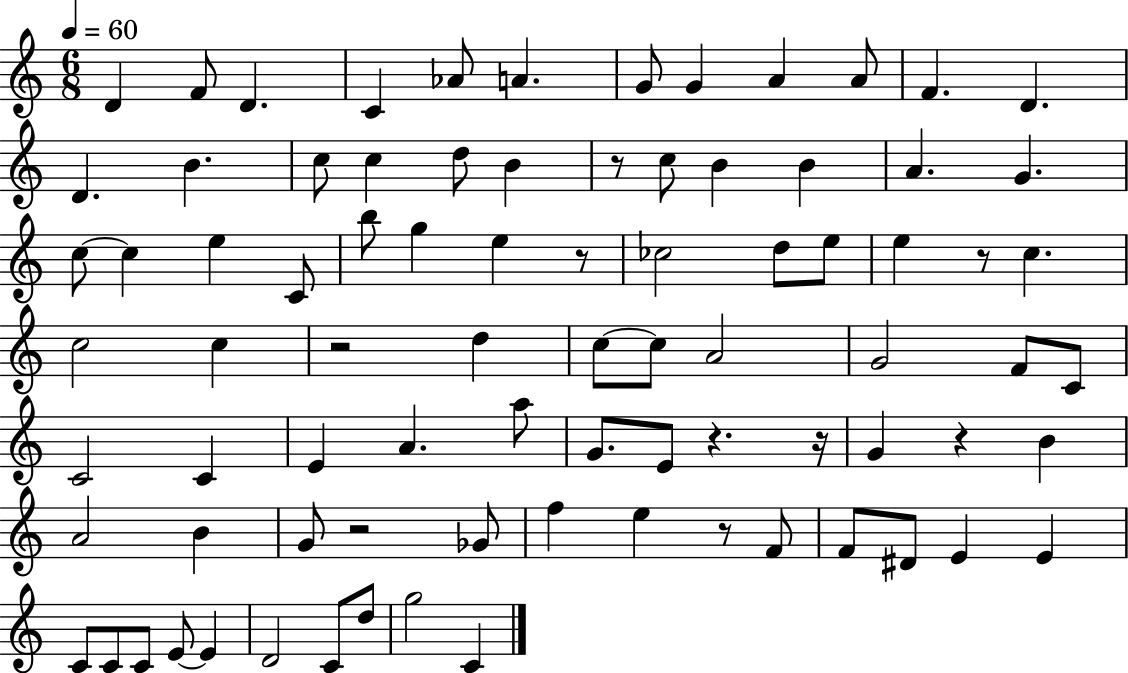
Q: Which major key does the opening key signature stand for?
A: C major